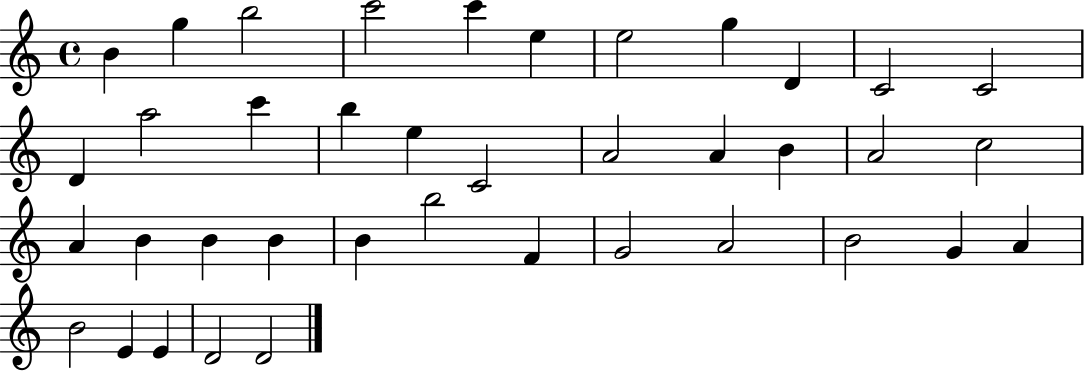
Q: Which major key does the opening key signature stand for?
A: C major